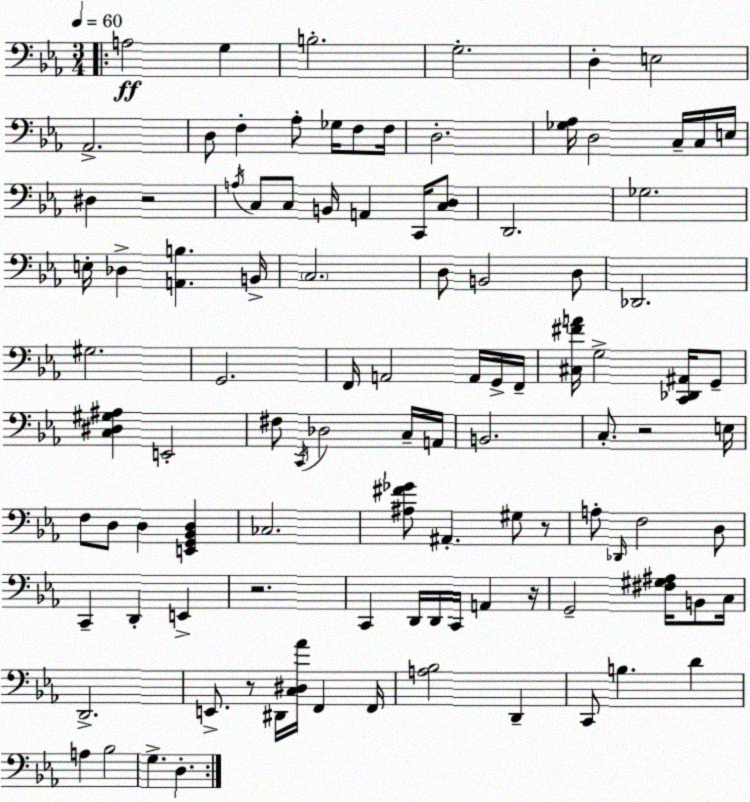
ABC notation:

X:1
T:
M:3/4
L:1/8
Q:1/4=60
K:Cm clef=bass
|: !ff!=A,4 G,2 | .=B,6 | .G,6 | .D,2 =E,4 |
!accent!A,,6 | D, .F,2 .A, _G,/2 F, F,/2 | .D,6 | [_G,A,]/2 D,4 !tenuto!C,/2 C,/2 =E,/2 |
^D,2 z4 | {/=A,/2} C, C, =B,,/2 =A,,2 C,,/2 [C,D,] | D,,6 | _G,6 |
.=E,/2 !accent!_D,2 [=A,,=B,]3 !accent!=B,,/2 | C,6 | D, =B,,4 D, | _D,,6 |
^G,6 | G,,6 | F,,/2 =A,,4 =A,,/2 !accent!G,,/2 !tenuto!F,,/2 | [^C,^F=A]/2 !accent!G,4 [=C,,_D,,^A,,]/2 !tenuto!G,, |
[C,^D,^G,^A,]2 .=E,,4 | ^F, {/C,,/2} _D,4 !tenuto!C,/2 =A,,/2 | =B,,6 | .C,3/2 z4 =E,/2 |
F, D, D,2 [=E,,G,,B,,D,]2 | _C,6 | [^A,^F_G] .^A,,3 ^G, z | .=A, {_D,,/2} F,4 =D, |
!tenuto!C,,2 .D,,2 !accent!=E,,2 | z6 | C,,2 D,,/2 D,,/2 C,,/2 =A,,2 z/2 | !tenuto!G,,4 [^F,^G,^A,]/2 =B,, C,/2 |
!accent!D,,6 | !accent!=E,,3/2 z ^D,,/2 [C,^D,A]/2 F,,2 F,,/2 | [=A,B,]4 !tenuto!D,,2 | C,, =B,3 D2 |
=A,2 B,4 | !accent!G,3 .D,3 :|